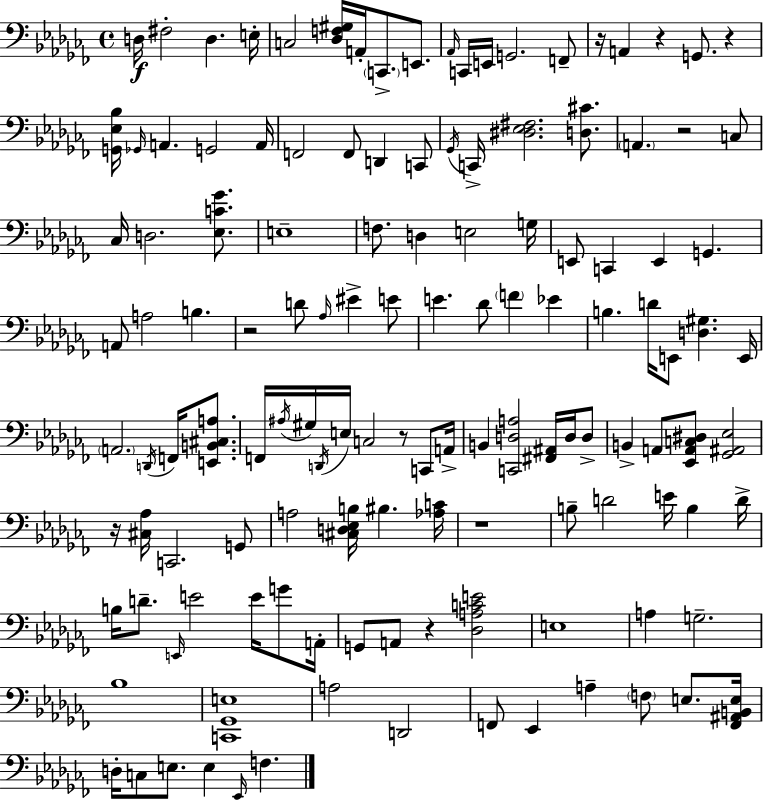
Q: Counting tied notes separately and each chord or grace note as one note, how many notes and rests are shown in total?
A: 130